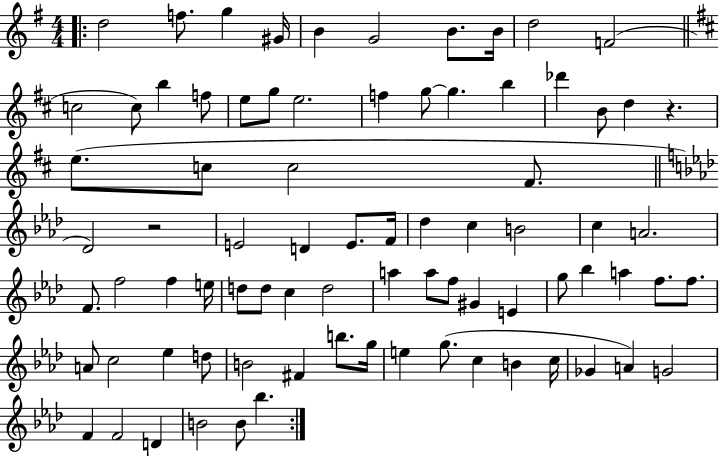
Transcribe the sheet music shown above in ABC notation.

X:1
T:
M:4/4
L:1/8
K:G
|: d4 =f3/2 g2 ^G/2 | B2 G4 B3/2 B/2 | d4 (=F4 ||
K:D
=c4 =c) b2 =f | e g e6 | =f2 g- g3 b2 | _d'2 B =d2 z3 |
(e3/2 =c =c4 F3/2 ||
K:Ab
D4) z4 | =E4 =D2 =E3/2 F/2 | d2 c2 =B4 | c2 =A6 |
F3/2 f4 f2 =e/2 | =d =d c2 =d4 | =a2 =a f ^G2 =E2 | g b2 =a2 f3/2 f3/2 |
=A c4 e2 =d | =B4 ^F2 =b3/2 g/2 | =e2 (g3/2 c2 =B2 c/2 | _G2 =A2) =G4 |
F2 F4 =D2 | =B4 =B _b3 :|